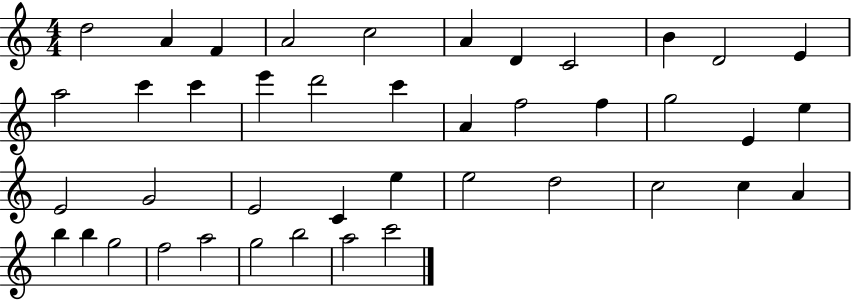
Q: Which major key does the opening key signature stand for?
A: C major